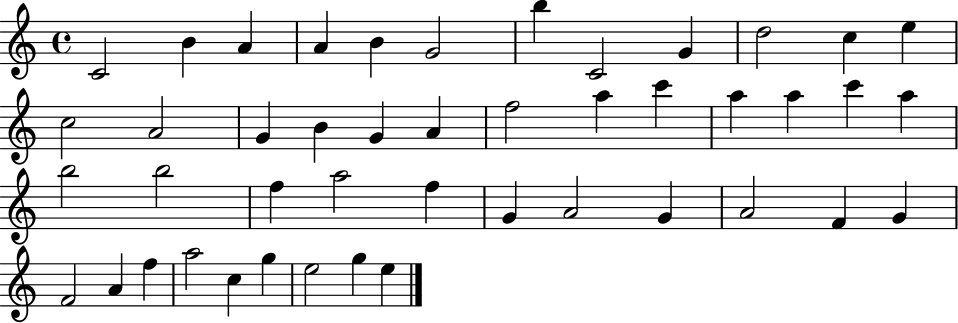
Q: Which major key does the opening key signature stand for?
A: C major